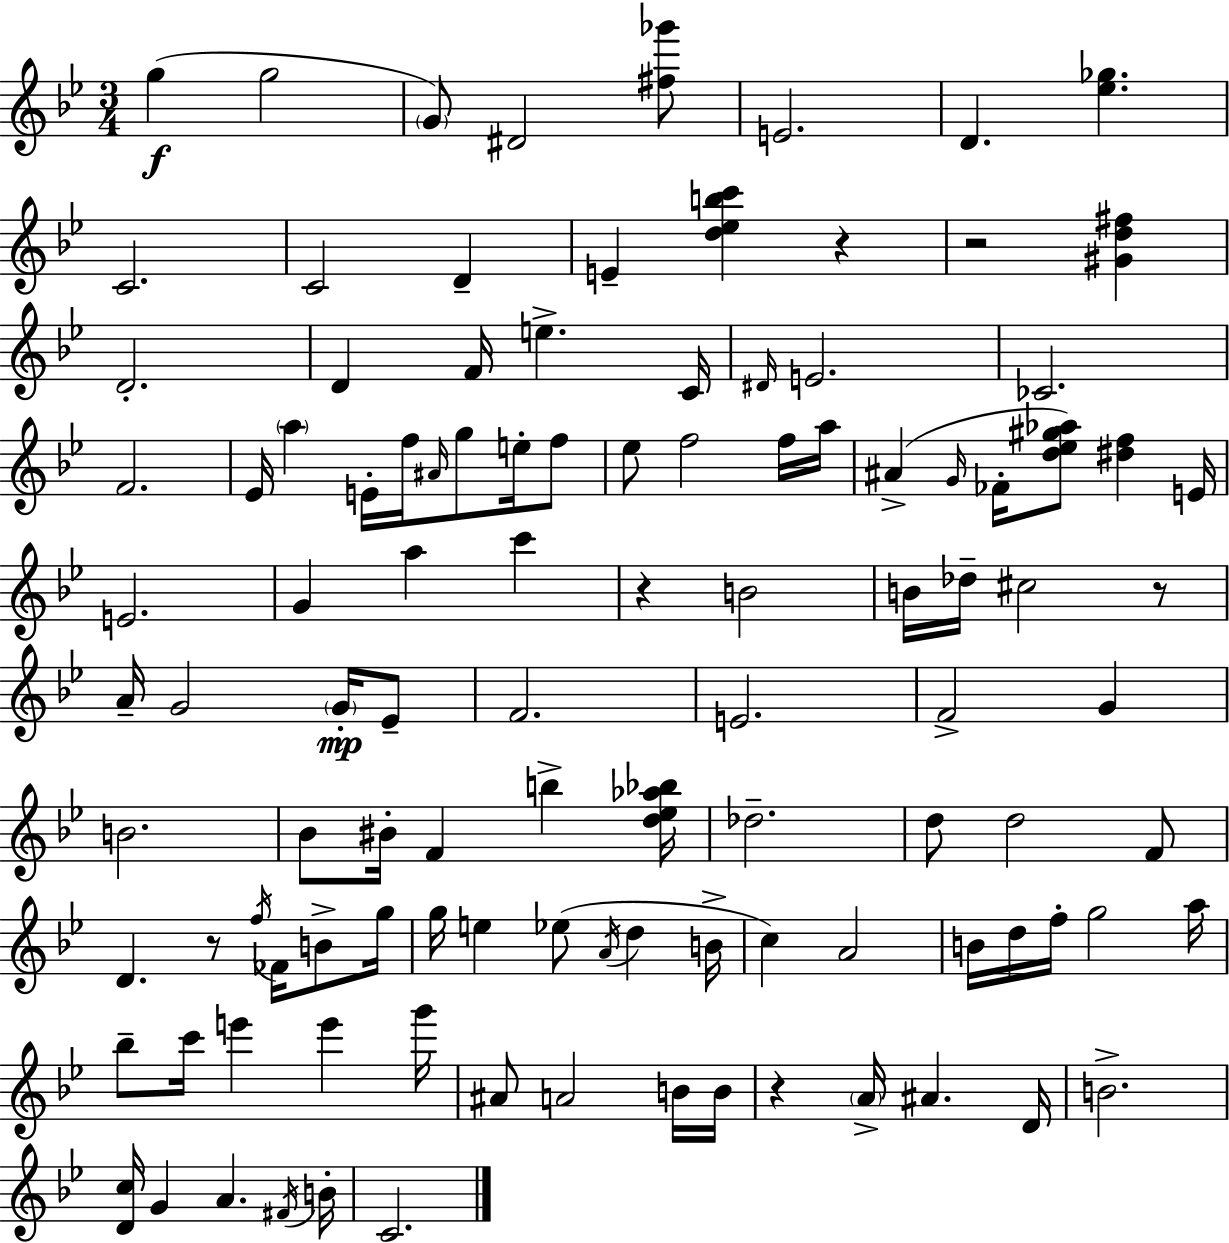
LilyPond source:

{
  \clef treble
  \numericTimeSignature
  \time 3/4
  \key g \minor
  g''4(\f g''2 | \parenthesize g'8) dis'2 <fis'' ges'''>8 | e'2. | d'4. <ees'' ges''>4. | \break c'2. | c'2 d'4-- | e'4-- <d'' ees'' b'' c'''>4 r4 | r2 <gis' d'' fis''>4 | \break d'2.-. | d'4 f'16 e''4.-> c'16 | \grace { dis'16 } e'2. | ces'2. | \break f'2. | ees'16 \parenthesize a''4 e'16-. f''16 \grace { ais'16 } g''8 e''16-. f''8 | ees''8 f''2 f''16 a''16 | ais'4->( \grace { g'16 } fes'16-. <d'' ees'' gis'' aes''>8) <dis'' f''>4 e'16 | \break e'2. | g'4 a''4 c'''4 | r4 b'2 | b'16 des''16-- cis''2 r8 | \break a'16-- g'2 \parenthesize g'16-.\mp ees'8-- | f'2. | e'2. | f'2-> g'4 | \break b'2. | bes'8 bis'16-. f'4 b''4-> <d'' ees'' aes'' bes''>16 | des''2.-- | d''8 d''2 f'8 | \break d'4. r8 \acciaccatura { f''16 } fes'16 b'8-> g''16 | g''16 e''4 ees''8( \acciaccatura { a'16 } d''4 b'16-> | c''4) a'2 | b'16 d''16 f''16-. g''2 a''16 | \break bes''8-- c'''16 e'''4 e'''4 g'''16 | ais'8 a'2 b'16 b'16 | r4 \parenthesize a'16-> ais'4. d'16 | b'2.-> | \break <d' c''>16 g'4 a'4. \acciaccatura { fis'16 } b'16-. | c'2. | \bar "|."
}